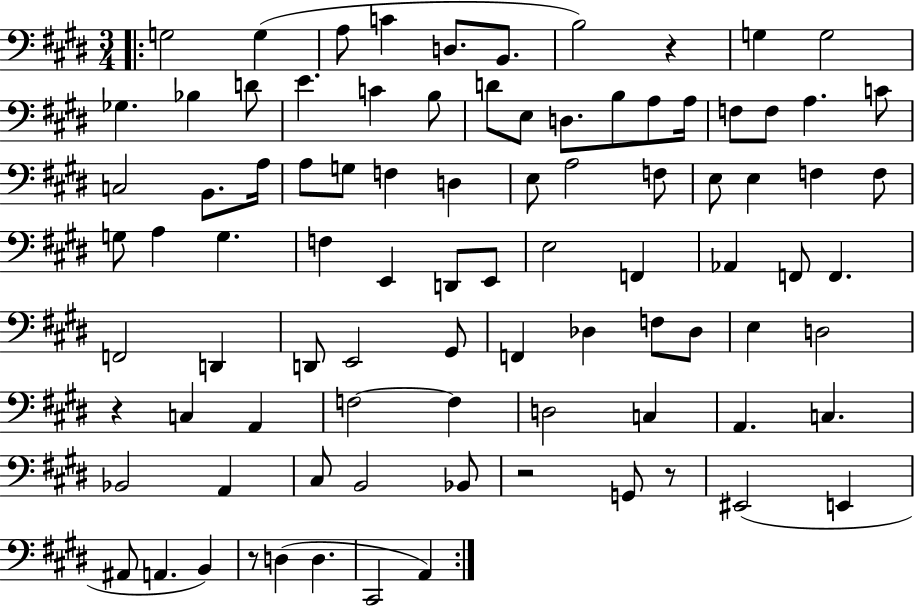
G3/h G3/q A3/e C4/q D3/e. B2/e. B3/h R/q G3/q G3/h Gb3/q. Bb3/q D4/e E4/q. C4/q B3/e D4/e E3/e D3/e. B3/e A3/e A3/s F3/e F3/e A3/q. C4/e C3/h B2/e. A3/s A3/e G3/e F3/q D3/q E3/e A3/h F3/e E3/e E3/q F3/q F3/e G3/e A3/q G3/q. F3/q E2/q D2/e E2/e E3/h F2/q Ab2/q F2/e F2/q. F2/h D2/q D2/e E2/h G#2/e F2/q Db3/q F3/e Db3/e E3/q D3/h R/q C3/q A2/q F3/h F3/q D3/h C3/q A2/q. C3/q. Bb2/h A2/q C#3/e B2/h Bb2/e R/h G2/e R/e E#2/h E2/q A#2/e A2/q. B2/q R/e D3/q D3/q. C#2/h A2/q